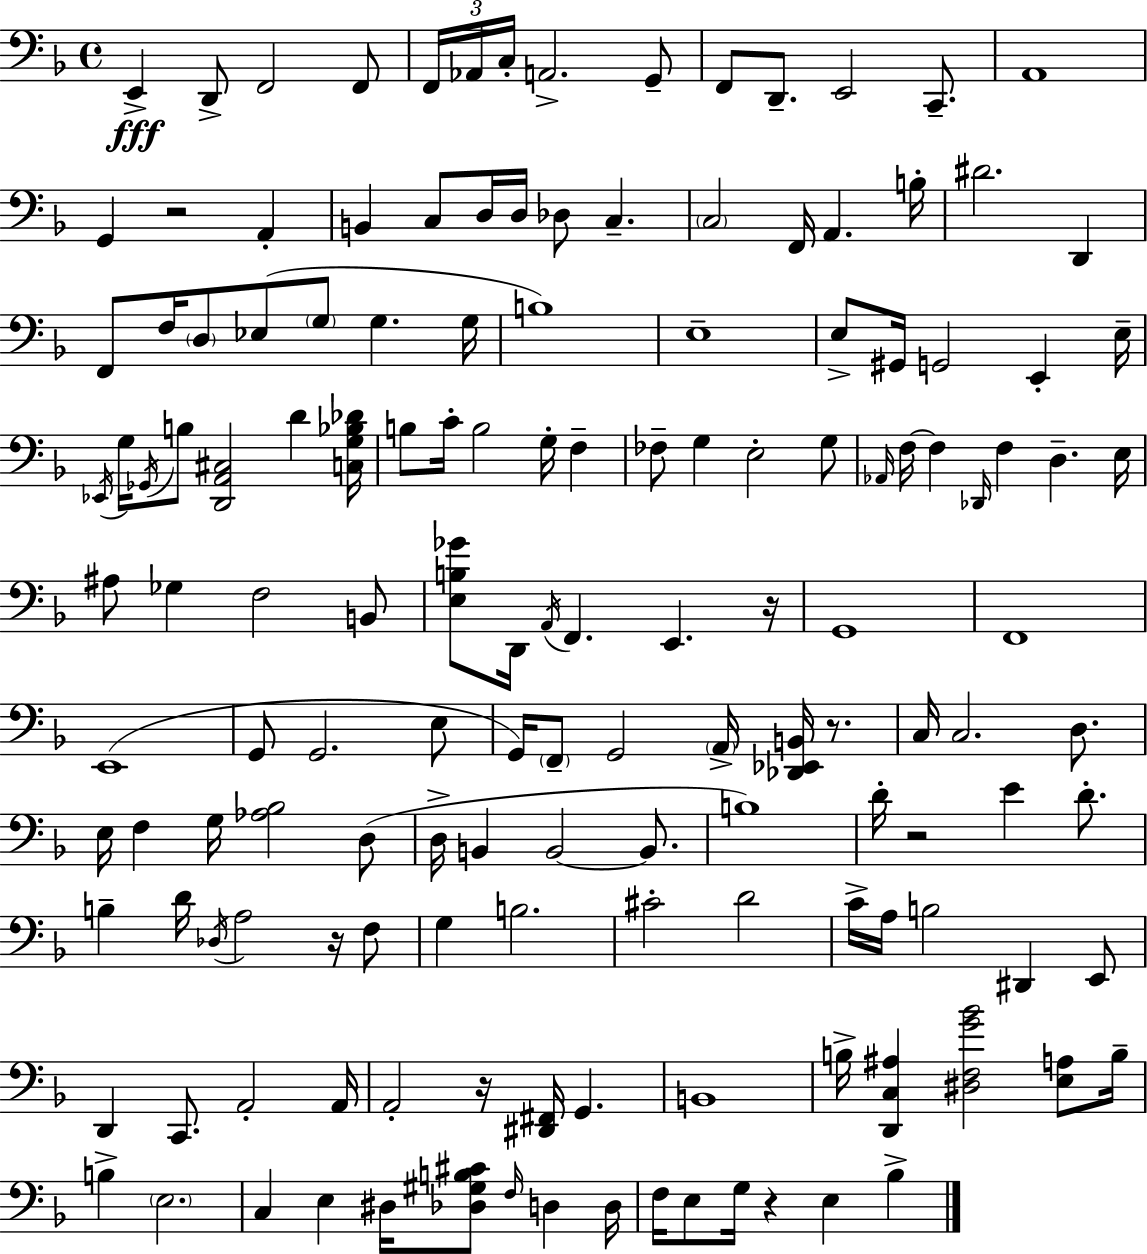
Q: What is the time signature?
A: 4/4